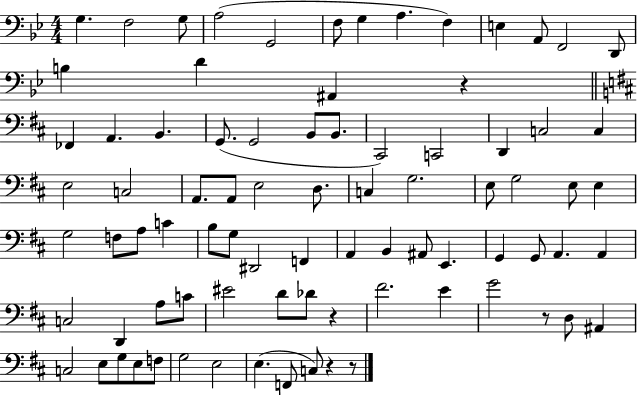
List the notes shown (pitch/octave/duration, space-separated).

G3/q. F3/h G3/e A3/h G2/h F3/e G3/q A3/q. F3/q E3/q A2/e F2/h D2/e B3/q D4/q A#2/q R/q Fb2/q A2/q. B2/q. G2/e. G2/h B2/e B2/e. C#2/h C2/h D2/q C3/h C3/q E3/h C3/h A2/e. A2/e E3/h D3/e. C3/q G3/h. E3/e G3/h E3/e E3/q G3/h F3/e A3/e C4/q B3/e G3/e D#2/h F2/q A2/q B2/q A#2/e E2/q. G2/q G2/e A2/q. A2/q C3/h D2/q A3/e C4/e E#4/h D4/e Db4/e R/q F#4/h. E4/q G4/h R/e D3/e A#2/q C3/h E3/e G3/e E3/e F3/e G3/h E3/h E3/q. F2/e C3/e R/q R/e